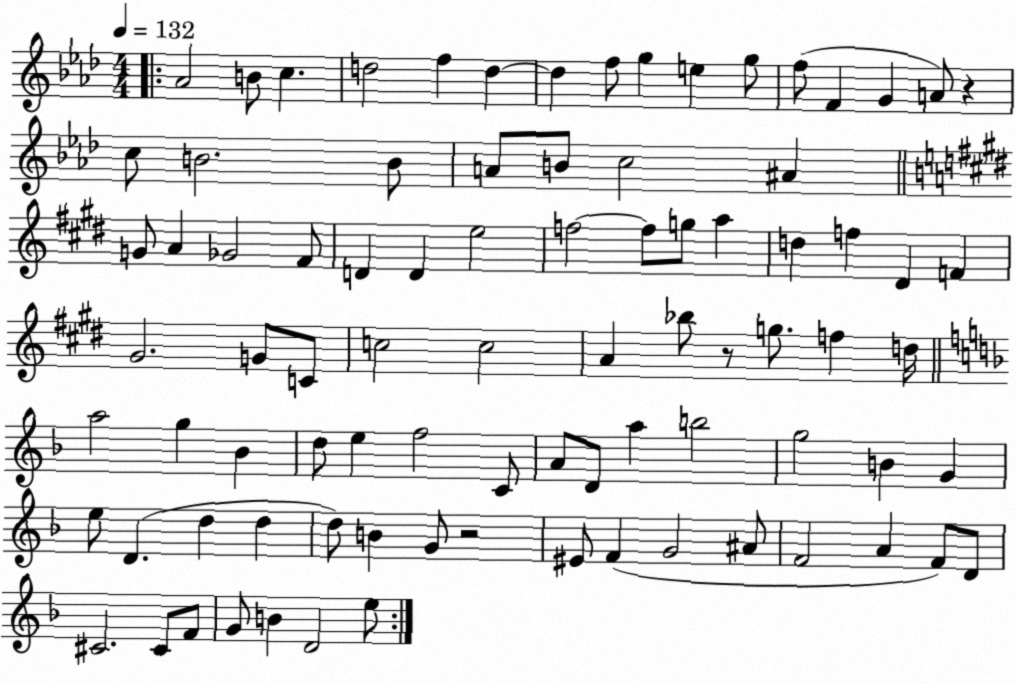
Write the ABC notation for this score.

X:1
T:
M:4/4
L:1/8
Q:1/4=132
K:Ab
|: A4 =B c3 | =d4 f2 =d2- | =d2 f g2 =e2 g | (f F2 G2 =A) z2 |
c =B6 =B | =A =B c4 ^A2 ||
K:E
=G A2 _G4 F | =D2 =D2 e4 | =f4- =f =g a2 | =d2 =f2 ^D2 =F2 |
G6 =G =C | =c4 =c4 | A2 _b z =g3/2 =f2 =d/2 ||
K:Dm
a4 g2 B2 | d e2 f4 C | A D a2 =b4 | g4 =B2 G2 |
e (D3 d2 d2 | d) =B2 G z4 | ^E (F2 G4 ^A | F4 A2 F) D |
^C6 ^C F | G =B2 D4 e :|